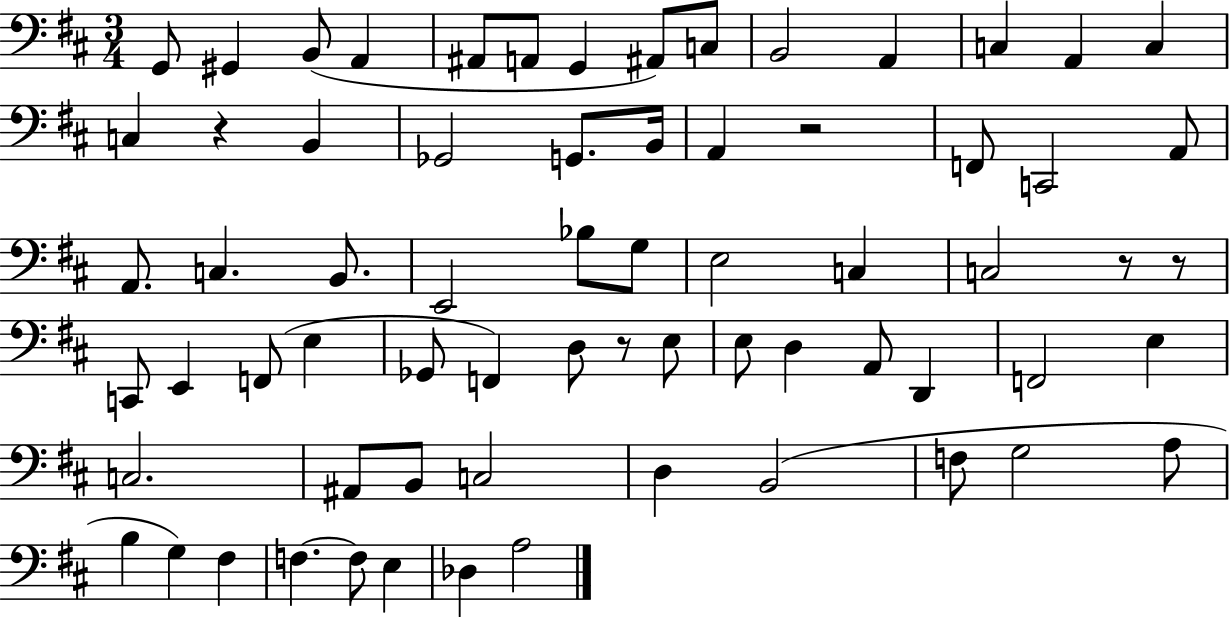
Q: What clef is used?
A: bass